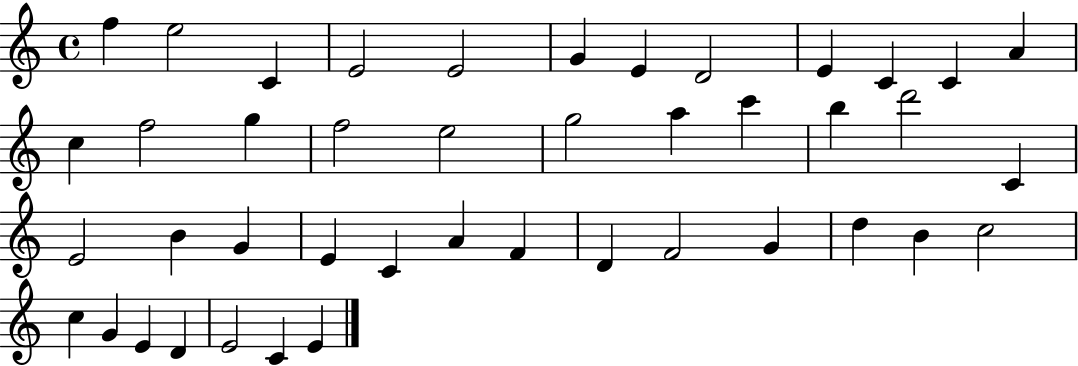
X:1
T:
M:C
L:1/8
K:C
f2 e4 C2 | E4 E4 | G2 E2 D4 | E2 C2 C2 A2 |
c2 f4 g2 | f4 e4 | g4 a2 c'2 | b2 d'4 C2 |
E4 B2 G2 | E2 C2 A2 F2 | D2 F4 G2 | d2 B2 c4 |
c2 G2 E2 D2 | E4 C2 E2 |]